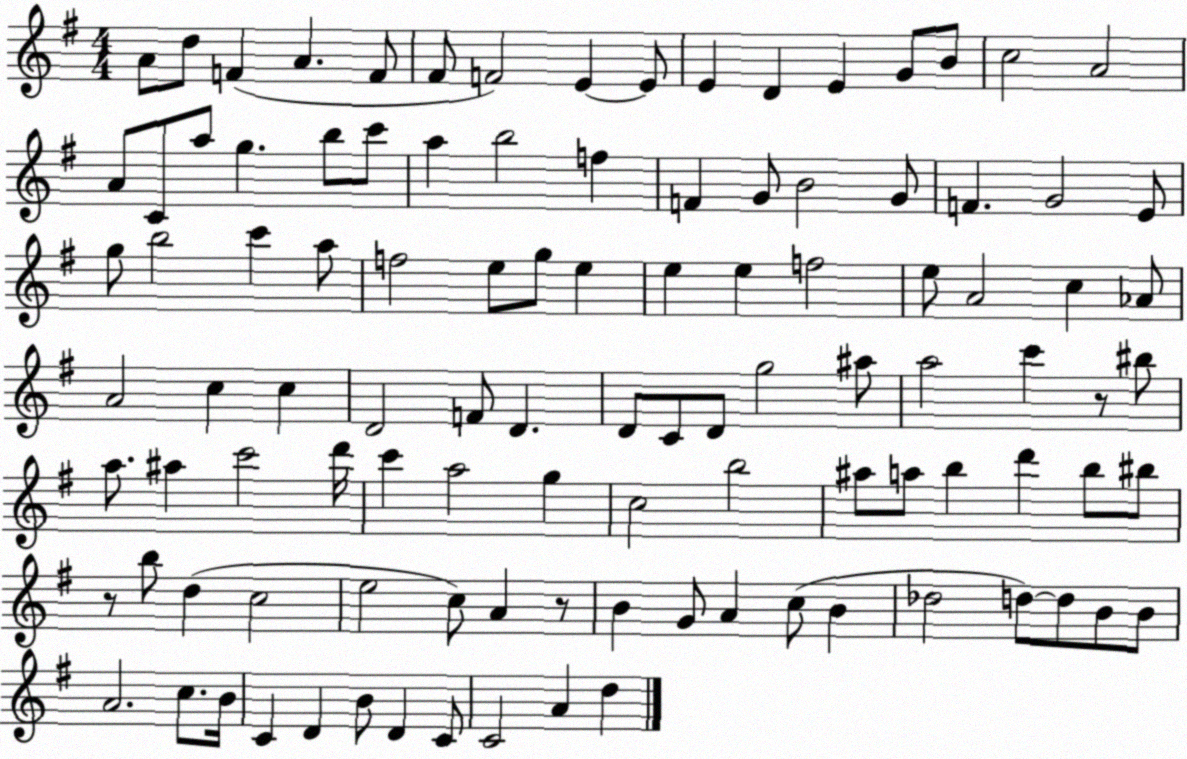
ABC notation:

X:1
T:
M:4/4
L:1/8
K:G
A d (=F2 A3 =F | F =F4) E2- E | E2 D2 E2 G B | c4 A4 |
A C a g3 b c' | a2 b4 =f2 | =F2 G B4 G | =F3 G4 E |
g b4 c'2 a | =f4 e g e2 | e2 e2 =f4 | e A4 c2 _A |
A4 c2 c2 | D4 =F D3 | D C D g4 ^a | a4 c'2 z ^b |
a3/2 ^a2 c'4 d'/2 | c'2 a4 g2 | c4 b4 | ^a =a b2 d'2 b ^b |
z b (d2 c4 | e4 c) A2 z | B2 G A2 (c B2 | _d4 =d-) =d B B |
A6 c3/2 B/2 | C2 D2 B D2 C | C4 A2 d2 |]